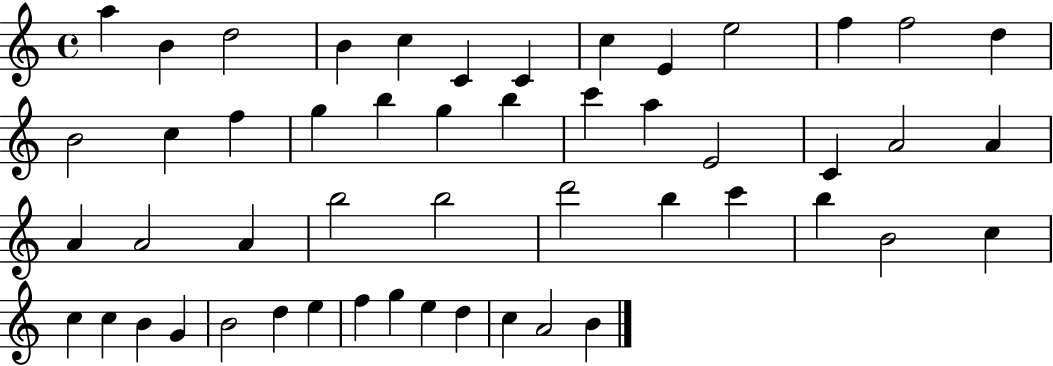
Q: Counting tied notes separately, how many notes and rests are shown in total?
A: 51